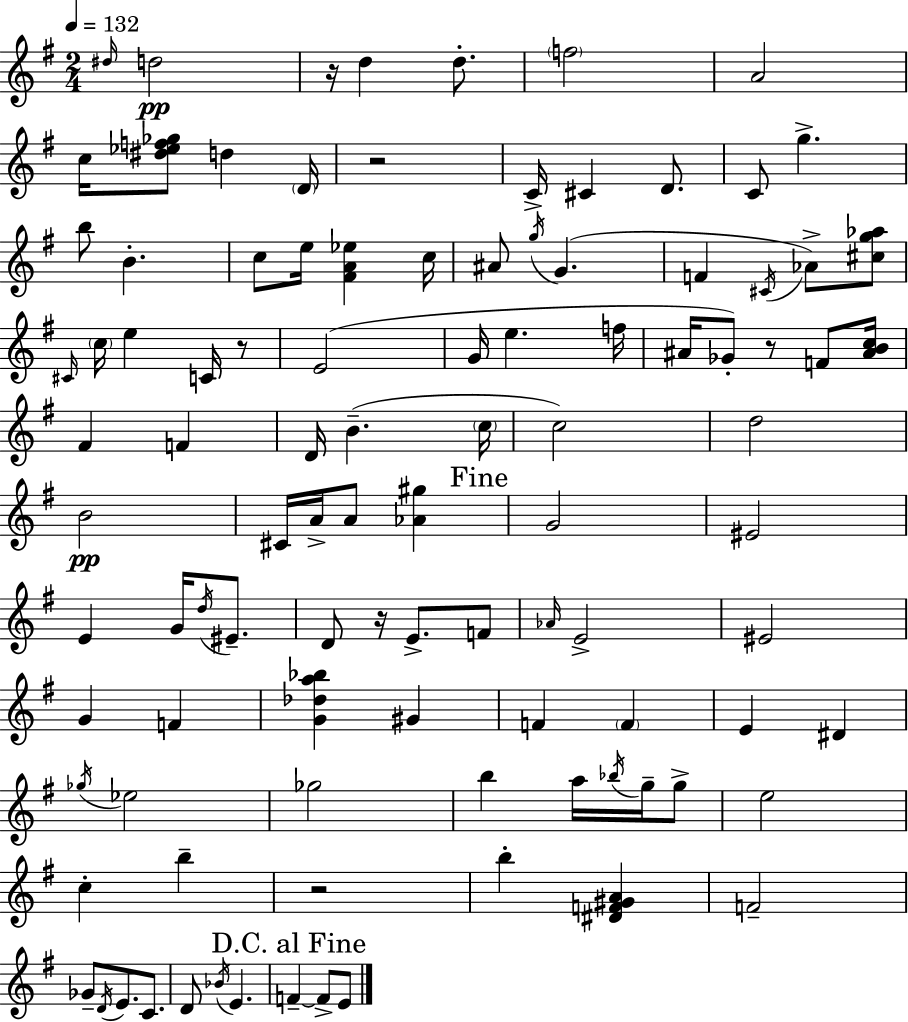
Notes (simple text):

{D#5/s} D5/h R/s D5/q D5/e. F5/h A4/h C5/s [D#5,Eb5,F5,Gb5]/e D5/q D4/s R/h C4/s C#4/q D4/e. C4/e G5/q. B5/e B4/q. C5/e E5/s [F#4,A4,Eb5]/q C5/s A#4/e {G5/s} G4/q. F4/q {C#4/s} Ab4/e [C#5,G5,Ab5]/e {C#4/s} C5/s E5/q C4/s R/e E4/h G4/s E5/q. F5/s A#4/s Gb4/e R/e F4/e [A#4,B4,C5]/s F#4/q F4/q D4/s B4/q. C5/s C5/h D5/h B4/h C#4/s A4/s A4/e [Ab4,G#5]/q G4/h E#4/h E4/q G4/s {D5/s} E#4/e. D4/e R/s E4/e. F4/e {Ab4/s} E4/h E#4/h G4/q F4/q [G4,Db5,A5,Bb5]/q G#4/q F4/q F4/q E4/q D#4/q {Gb5/s} Eb5/h Gb5/h B5/q A5/s {Bb5/s} G5/s G5/e E5/h C5/q B5/q R/h B5/q [D#4,F4,G#4,A4]/q F4/h Gb4/e {D4/s} E4/e. C4/e. D4/e {Bb4/s} E4/q. F4/q F4/e E4/e